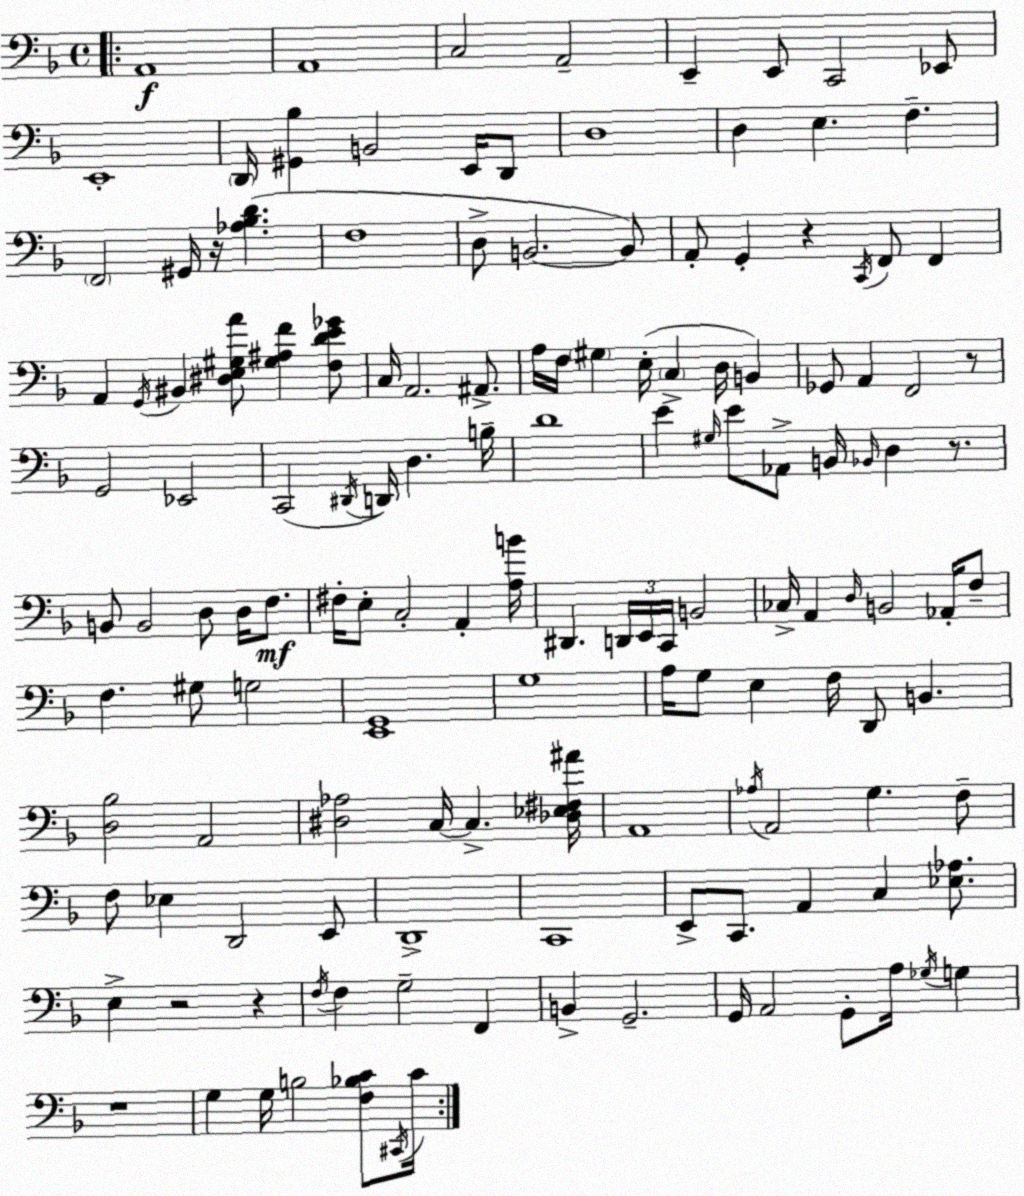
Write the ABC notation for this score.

X:1
T:
M:C
L:1/8
K:Dm clef=bass
|: !f!A,,8 | A,,8 | C,4 !tenuto!A,,4 | !tenuto!E,,2 E,, C,,4 _E,, |
.E,,8 | D,,/2 [^G,,B,]2 =B,,4 E,,/2 D,, | D,8 | D,2 E,3 !tenuto!F,3 |
F,,4 ^G,,/2 z/2 ([_A,B,D]3 | F,8 | !accent!D, =B,,6- =B,,) | .A,, .G,,2 z2 {/C,,/2} F,, F,,2 |
A,,2 {/G,,/2} ^B,,2 [^D,E,^G,A] [^G,^A,F]2 [F,=DE_G] | C,/2 A,,6 !accent!^A,,3/2 | A,/2 F,/2 ^G,2 (.E,/2 !accent!C,2 D,/2 =B,,2) | _G,, A,,2 F,,4 z |
G,,4 _E,,4 | (C,,4 {/^D,,/2} =D,,/2) =D,3 !tenuto!=B,/2 | D8 | E2 {^G,/2} E !accent!_A,, =B,,/2 {_B,,/2} D,2 z3/2 |
=B,, =B,,4 D, D,/2 !mf!F,3/2 | .^F,/2 .E, .C,4 .A,,2 [A,=B]/2 | ^D,,3 (3=D,,/2 E,,/2 C,,/2 =B,,4 | !accent!_C,/2 A,,2 {D,/2} =B,,4 ._A,,/2 !tenuto!F, |
F,3 ^G, =G,4 | [E,,G,,]8 | G,8 | A,/2 G, E,2 F,/2 D,, =B,,3 |
[D,B,]4 A,,4 | [^D,_A,]4 C,/2- !accent!C,3 [_D,_E,^F,^A]/2 | A,,8 | {/_A,/2} =A,,4 G,3 !tenuto!F, |
F, _E,2 D,,4 =E,, | !accent!D,,8 | C,,8 | !accent!E,, C,,3/2 A,,2 C,2 [_E,_A,]3/2 |
!accent!E,2 z4 z2 | {/F,/2} F,2 !tenuto!G,4 F,,2 | !accent!=B,,2 !tenuto!G,,6 | G,,/2 A,,4 .G,, A,/2 {/_G,/2} =G,2 |
z8 | G,2 G,/2 =B,4 [F,_B,C] {/^C,,/2} =C/2 :|